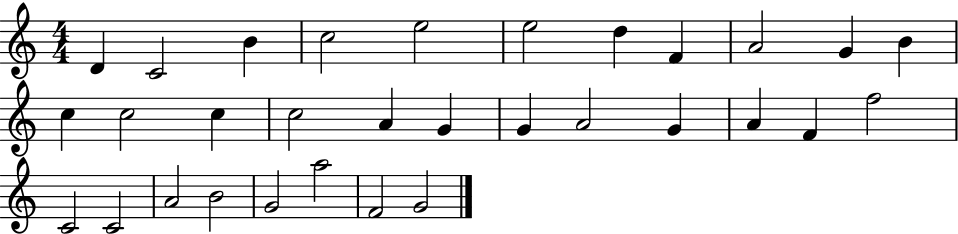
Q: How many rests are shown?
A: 0